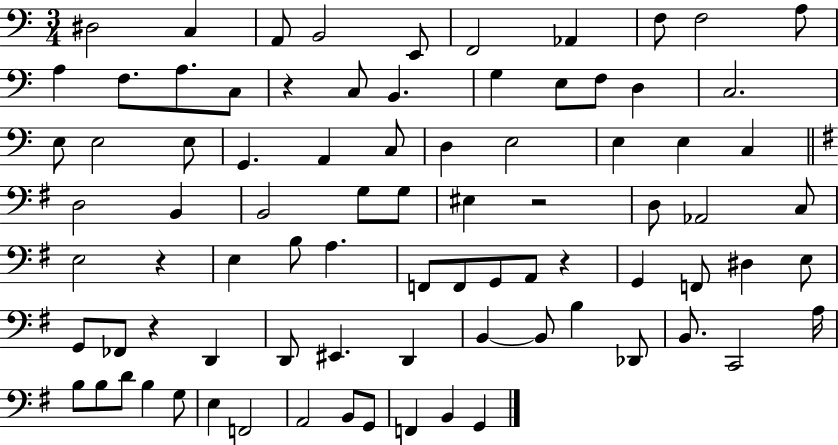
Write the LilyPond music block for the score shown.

{
  \clef bass
  \numericTimeSignature
  \time 3/4
  \key c \major
  dis2 c4 | a,8 b,2 e,8 | f,2 aes,4 | f8 f2 a8 | \break a4 f8. a8. c8 | r4 c8 b,4. | g4 e8 f8 d4 | c2. | \break e8 e2 e8 | g,4. a,4 c8 | d4 e2 | e4 e4 c4 | \break \bar "||" \break \key g \major d2 b,4 | b,2 g8 g8 | eis4 r2 | d8 aes,2 c8 | \break e2 r4 | e4 b8 a4. | f,8 f,8 g,8 a,8 r4 | g,4 f,8 dis4 e8 | \break g,8 fes,8 r4 d,4 | d,8 eis,4. d,4 | b,4~ b,8 b4 des,8 | b,8. c,2 a16 | \break b8 b8 d'8 b4 g8 | e4 f,2 | a,2 b,8 g,8 | f,4 b,4 g,4 | \break \bar "|."
}